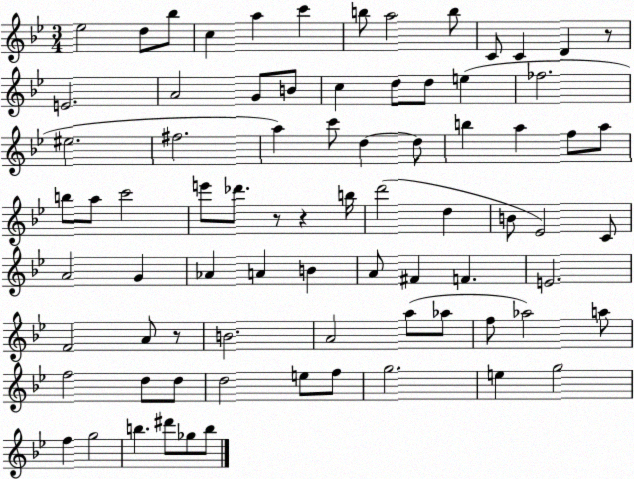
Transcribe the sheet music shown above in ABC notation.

X:1
T:
M:3/4
L:1/8
K:Bb
e4 d b | c2 a2 c'2 | =b a4 =b | C C2 D2 z |
=E6 | A4 G =B | c2 d d (=e2 | _f6 |
^e6 | ^f6 | a2) c' d2- d | =b2 a2 f a |
=b a c'4 | =e' _d'3/2 z z2 =b/2 | (d'4 d2 | =B E4) C |
A4 G2 | _A2 =A2 =B2 | A ^F2 =F3 | =E6 |
F4 A z | =B6 | A4 (a _a | f _a4) =a |
f4 d d | d4 =e f | g6 | =e2 g4 |
f2 g4 | =b3 ^d' _g =b |]